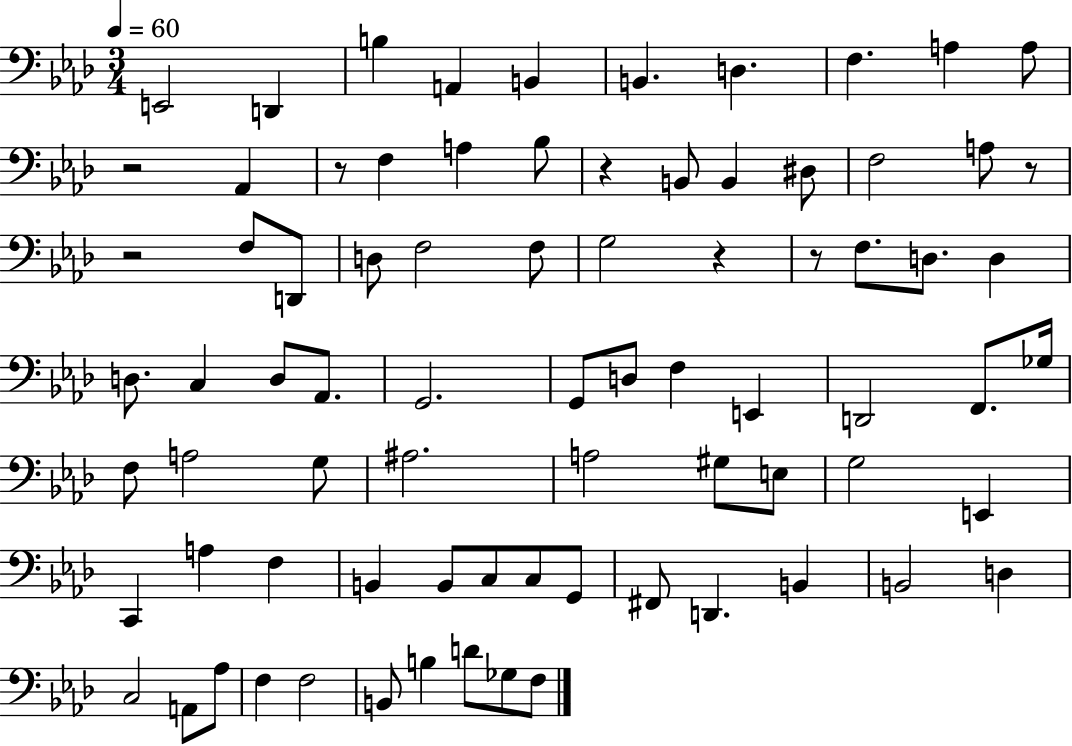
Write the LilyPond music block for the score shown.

{
  \clef bass
  \numericTimeSignature
  \time 3/4
  \key aes \major
  \tempo 4 = 60
  e,2 d,4 | b4 a,4 b,4 | b,4. d4. | f4. a4 a8 | \break r2 aes,4 | r8 f4 a4 bes8 | r4 b,8 b,4 dis8 | f2 a8 r8 | \break r2 f8 d,8 | d8 f2 f8 | g2 r4 | r8 f8. d8. d4 | \break d8. c4 d8 aes,8. | g,2. | g,8 d8 f4 e,4 | d,2 f,8. ges16 | \break f8 a2 g8 | ais2. | a2 gis8 e8 | g2 e,4 | \break c,4 a4 f4 | b,4 b,8 c8 c8 g,8 | fis,8 d,4. b,4 | b,2 d4 | \break c2 a,8 aes8 | f4 f2 | b,8 b4 d'8 ges8 f8 | \bar "|."
}